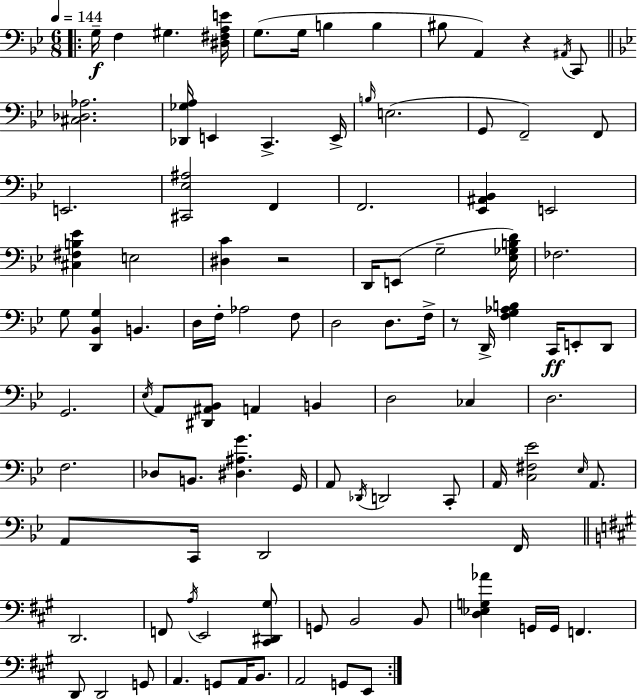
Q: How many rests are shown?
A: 3